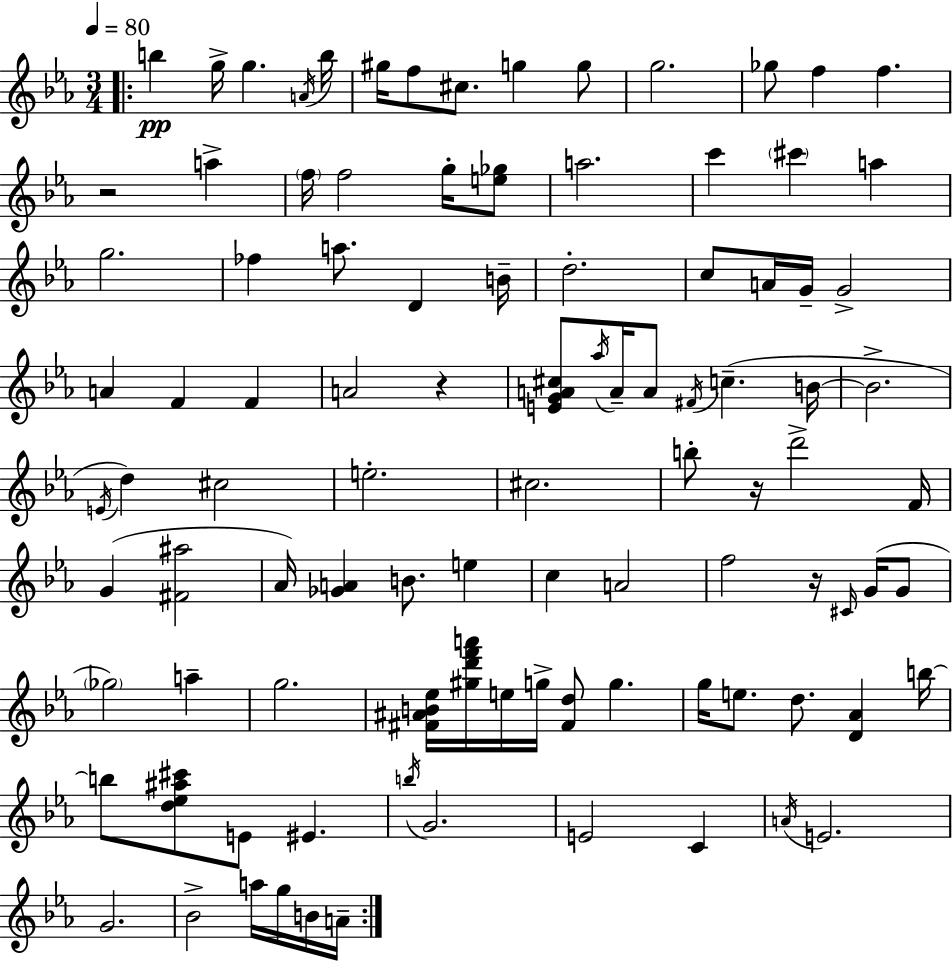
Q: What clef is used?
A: treble